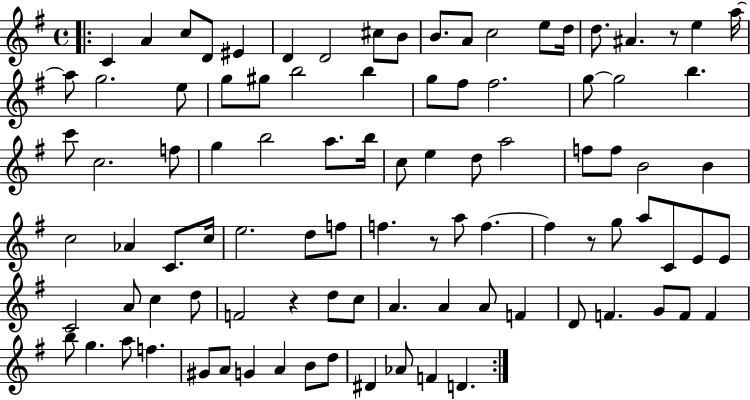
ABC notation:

X:1
T:
M:C
L:1/8
K:G
|: C2 A2 c D ^E2 | D2 D4 ^c B | B3/2 A c4 e d/2 | d3/2 ^A3 z e2 =a/2- |
a g6 e | g ^g b4 b2 | g f f6 | g- g4 b3 |
c' c6 =f | g2 b4 a3/2 b/2 | c e2 d a4 | =f =f B4 B2 |
c4 _A2 C3/2 c/2 | e6 d =f | =f3 z a =f3- | =f2 z g a C E E |
C4 A c2 d | =F4 z2 d c | A3 A2 A =F2 | D =F3 G =F =F2 |
b g3 a =f3 | ^G A =G2 A2 B d | ^D2 _A =F2 =D3 :|